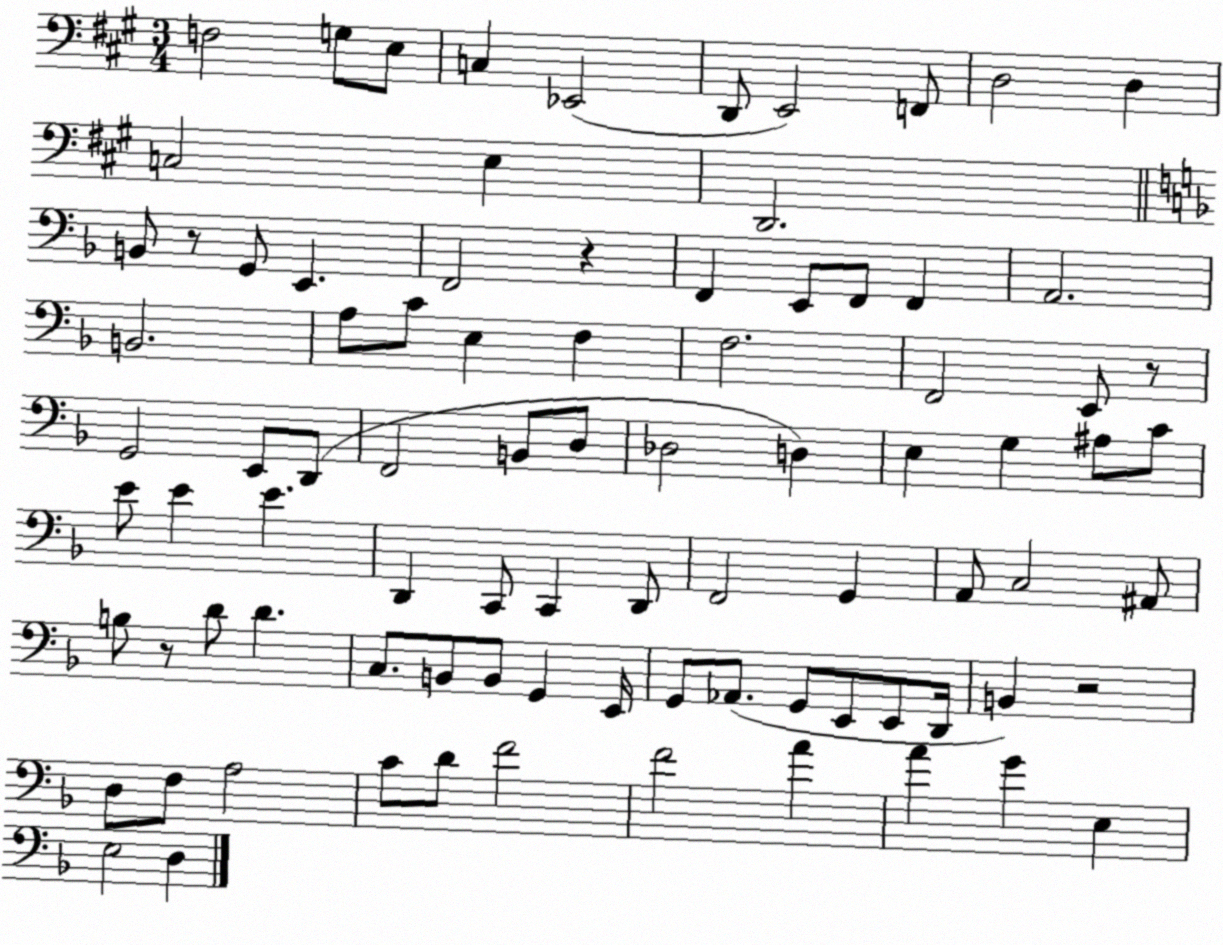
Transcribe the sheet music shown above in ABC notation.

X:1
T:
M:3/4
L:1/8
K:A clef=bass
=F,4 =G, E, | =C,2 (_E,,4 | D,, E,,4) =F,, | D,4 D,2 |
=C,4 E,2 | D,,6 ||
K:F clef=bass
=B,, z G,, E,,3 | F,,4 z2 | F,,2 E,, F,, F,,2 | A,,6 |
=B,,6 | A, C E,2 F,2 | F,6 | F,,4 E,, z |
G,,4 E,, (D,, | F,,4 =B,, D, | _D,4 =D,2) | E,2 G,2 ^A, C |
E E2 E3 | D,,2 C,, C,,2 D,, | F,,4 G,,2 | A,, C,4 ^A,, |
=B, z D D3 | C,3/2 =B,, =B,, G,,2 E,,/2 | G,, (_A,,3/2 G,, E,, E,, D,,/2 | =B,,2) z4 |
D, F, A,4 | C D F4 | F4 A2 | A2 G2 E,2 |
E,4 D,2 |]